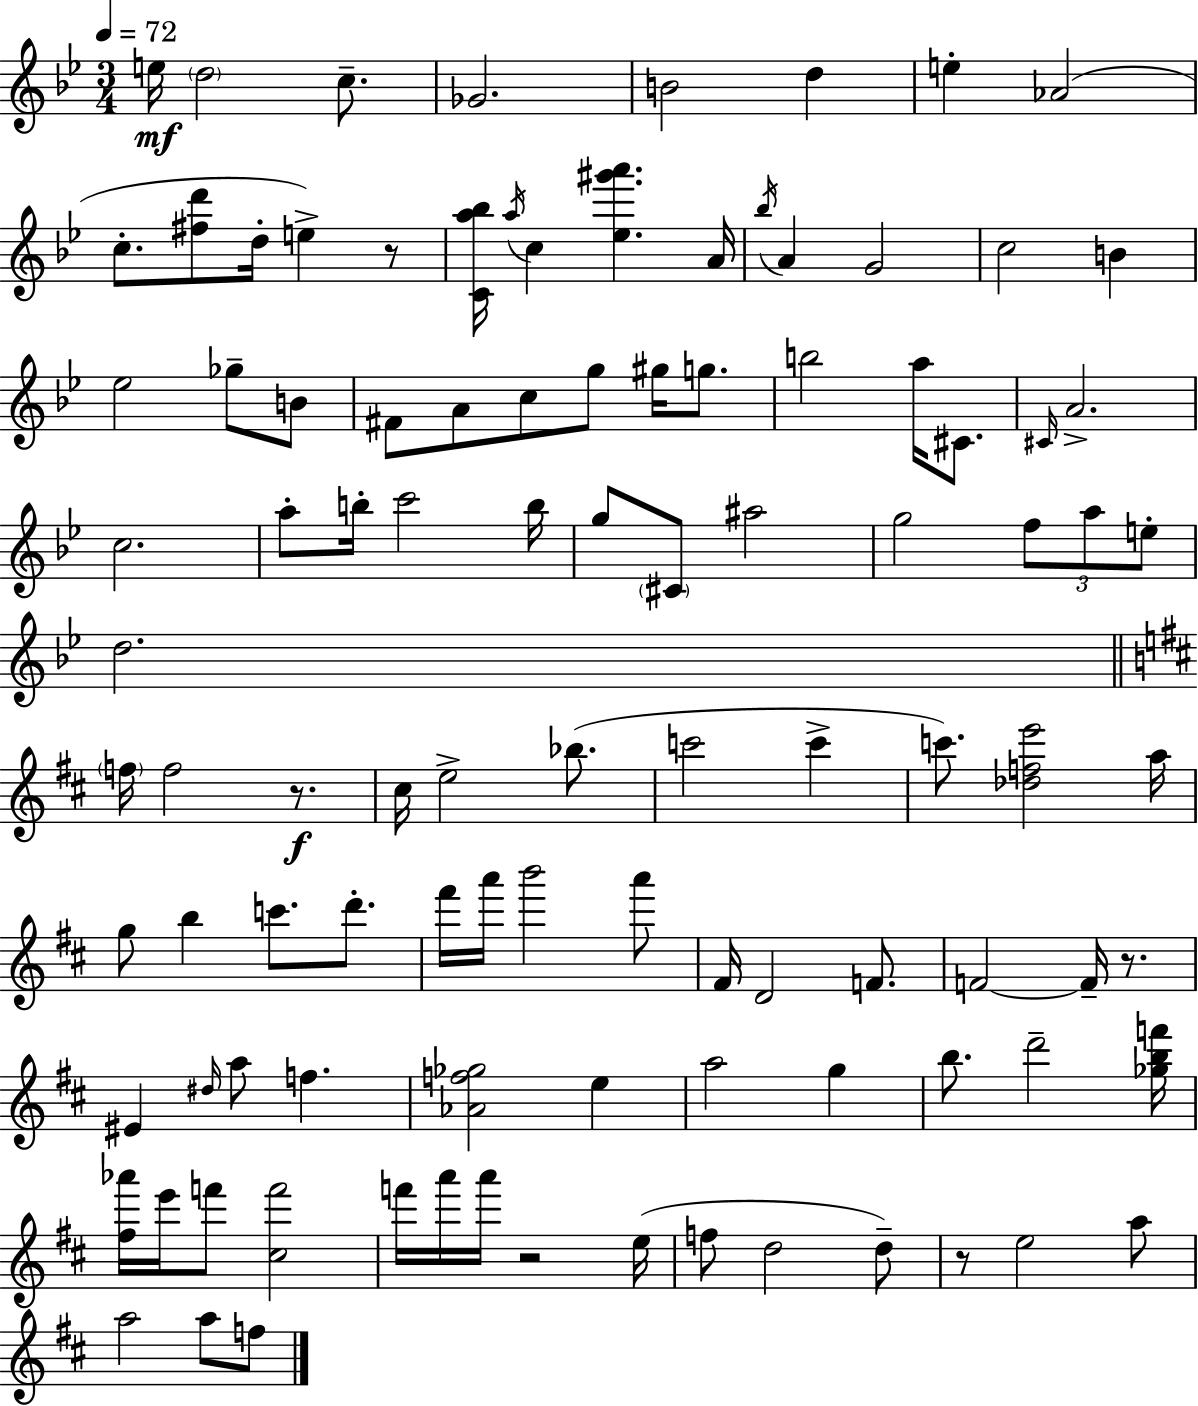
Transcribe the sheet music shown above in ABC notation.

X:1
T:
M:3/4
L:1/8
Q:1/4=72
K:Gm
!mf!=e/2 d4 !tenuto!c3/2 | _G6 | =B4 d2 | .=e2 (_A4 |
.c3/2 [^fd'] .d/2 !accent!=e2) z | [Cab]/2 {/a/2} c2 [e^g'a']3 A/2 | {/b/2} A2 G4 | c4 =B2 |
e4 !tenuto!_g =B | ^F A c g ^g/2 =g3/2 | =b4 a/2 ^C3/2 | {^C/2} !accent!A6 |
c6 | .a .=b/2 c'4 =b/2 | g ^C ^a4 | g4 (3f a .=e |
d6 ||
K:D
=f/2 =f4 !f!z3/2 | c/2 !accent!e4 (_b3/2 | =c'4 !accent!=c'2 | =c'3/2) [_d=fe']4 a/2 |
g b2 =c'3/2 .d'3/2 | f'/2 a'/2 b'4 a' | F/2 D4 =F3/2 | =F4- !tenuto!=F/2 z3/2 |
^E2 {^d/2} a =f3 | [_A=f_g]4 e2 | a4 g2 | b3/2 !tenuto!d'4 [_gb=f']/2 |
[f_a']/2 e'/2 =f' [c=f']4 | =f'/2 a'/2 a'/2 z4 (e/2 | =f d4 !tenuto!d) | z e4 a |
a4 a =f |]